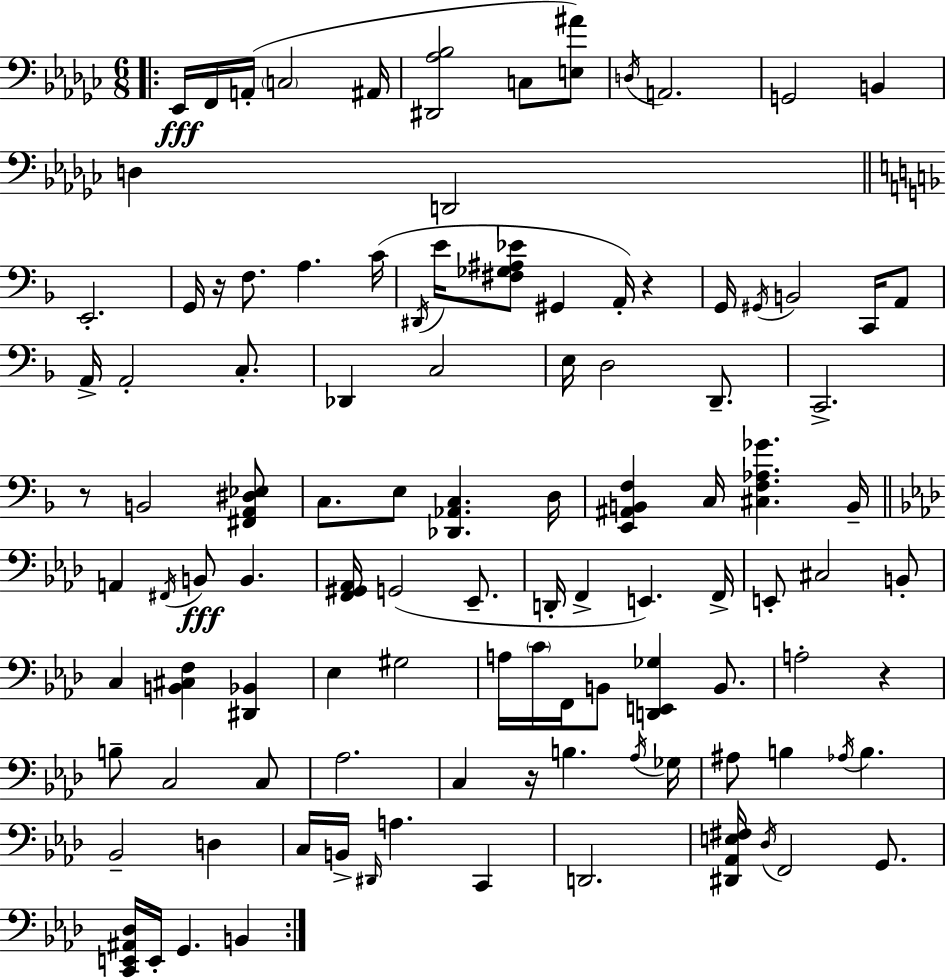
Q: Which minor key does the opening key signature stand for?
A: Eb minor